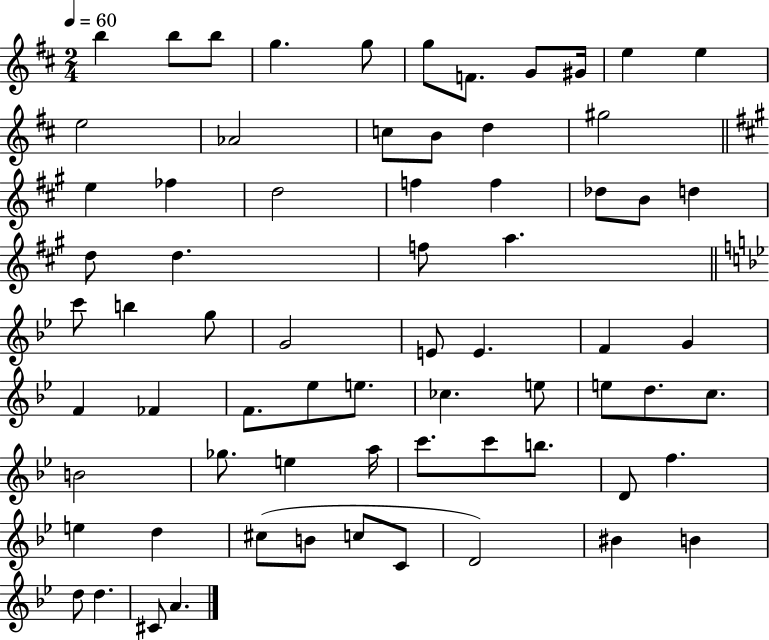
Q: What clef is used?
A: treble